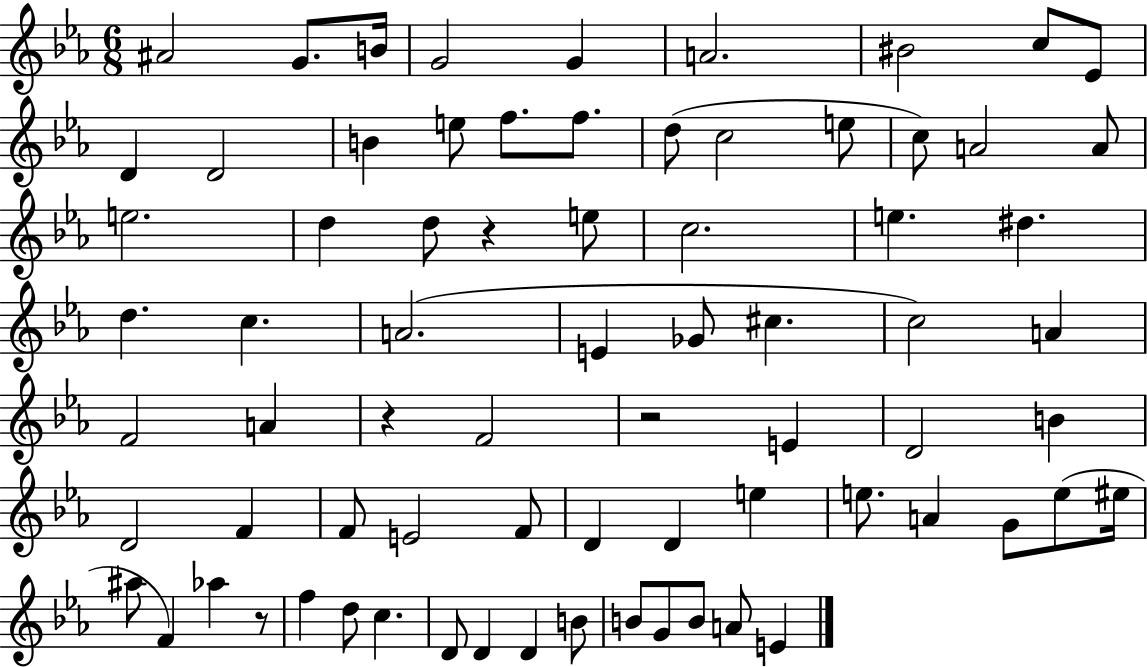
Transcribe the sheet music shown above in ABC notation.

X:1
T:
M:6/8
L:1/8
K:Eb
^A4 G3/2 =B/2 | G4 G2 | =A6 | ^B4 c E |
D2 D4 | =B2 =e f3/2 f3/2 | (d c4 =e | c) =A4 =A |
=e6 | d2 d z2 =e | c6 | =e3 ^d3 |
d3 c3 | (=A6 | =E2 _G ^c3 | c4) =A2 |
F4 =A2 | z2 F4 | z4 =E2 | D4 =B2 |
D4 F2 | F =E4 F | D2 D2 =e2 | =e3/2 =A2 G (=e ^e/2 |
^a F2) _a2 z | f2 d c3 | D D2 D2 =B | =B G =B =A =E2 |]